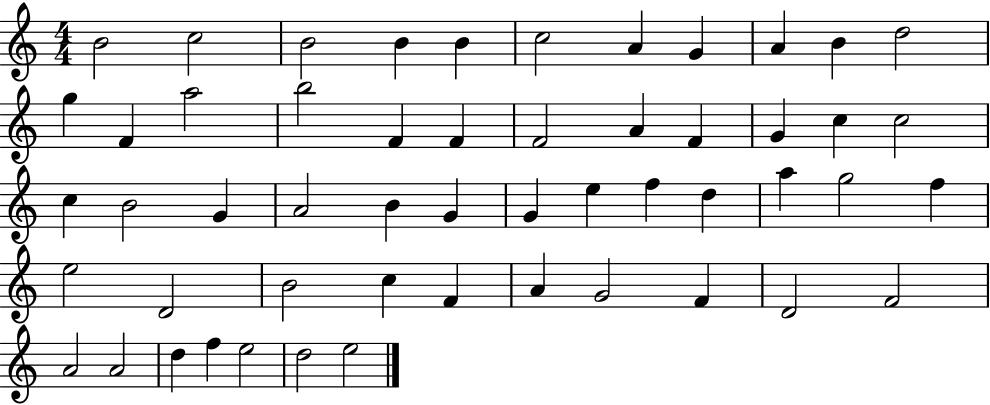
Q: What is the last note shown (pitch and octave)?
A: E5